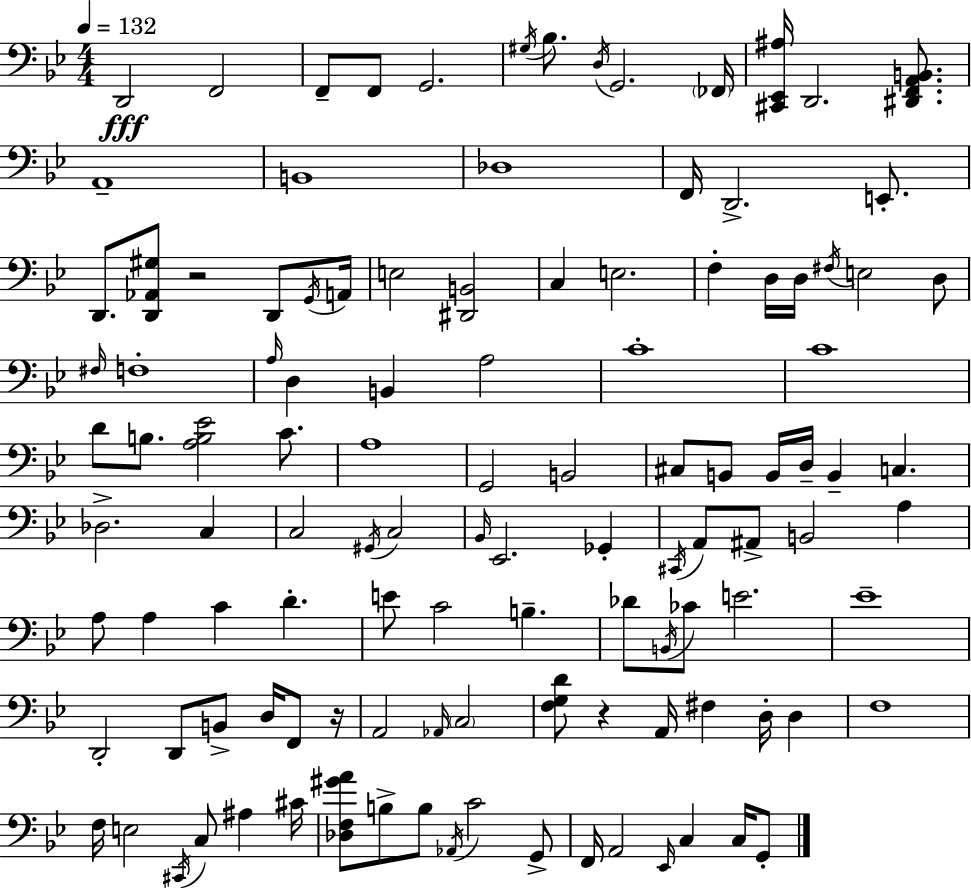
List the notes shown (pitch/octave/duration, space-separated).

D2/h F2/h F2/e F2/e G2/h. {G#3/s} Bb3/e. {D3/s} G2/h. Fb2/s [C#2,Eb2,A#3]/s D2/h. [D#2,F2,A2,B2]/e. A2/w B2/w Db3/w F2/s D2/h. E2/e. D2/e. [D2,Ab2,G#3]/e R/h D2/e {G2/s} A2/s E3/h [D#2,B2]/h C3/q E3/h. F3/q D3/s D3/s {F#3/s} E3/h D3/e {F#3/s} F3/w {A3/s} D3/q B2/q A3/h C4/w C4/w D4/e B3/e. [A3,B3,Eb4]/h C4/e. A3/w G2/h B2/h C#3/e B2/e B2/s D3/s B2/q C3/q. Db3/h. C3/q C3/h {G#2/s} C3/h {Bb2/s} Eb2/h. Gb2/q {C#2/s} A2/e A#2/e B2/h A3/q A3/e A3/q C4/q D4/q. E4/e C4/h B3/q. Db4/e {B2/s} Cb4/e E4/h. Eb4/w D2/h D2/e B2/e D3/s F2/e R/s A2/h {Ab2/s} C3/h [F3,G3,D4]/e R/q A2/s F#3/q D3/s D3/q F3/w F3/s E3/h {C#2/s} C3/e A#3/q C#4/s [Db3,F3,G#4,A4]/e B3/e B3/e {Ab2/s} C4/h G2/e F2/s A2/h {Eb2/s} C3/q C3/s G2/e